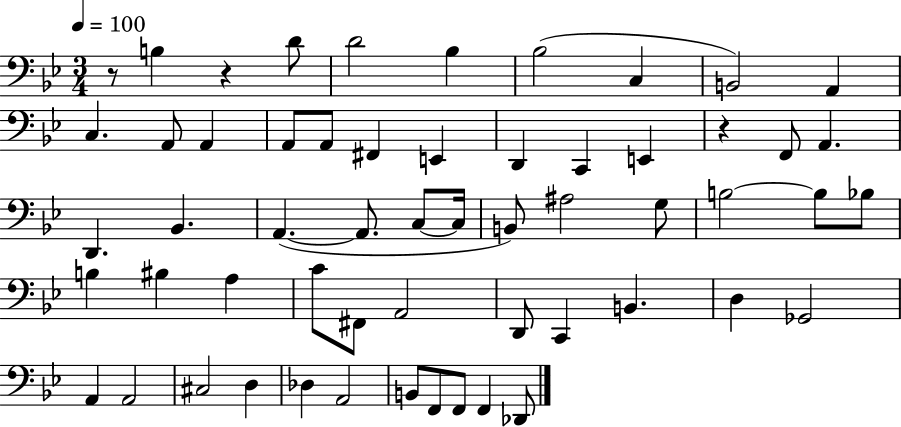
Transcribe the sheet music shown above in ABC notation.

X:1
T:
M:3/4
L:1/8
Q:1/4=100
K:Bb clef=bass
z =B,2 z2 D | D4 B,2 | (B,4 C,2 | =B,,4) A,,2 |
C,3 A,, A,,2 | A,, A,, ^F,,2 =E,,2 | D,,2 C,,2 =E,,2 | z2 F,, A,,3 |
D,,3 B,,3 | (A,,3- A,,3/2 C,- C,/2 | =B,,) ^A,4 G, | =B,4- =B, _B, |
=B,2 ^B,2 A,2 | C ^F,, A,,4 | D,, C,,2 =B,,3 | D,2 _G,,4 |
A,,2 A,,4 | ^C,4 D,2 | _D,2 A,,4 | =B,, F,, F,, F,,2 _D,, |]